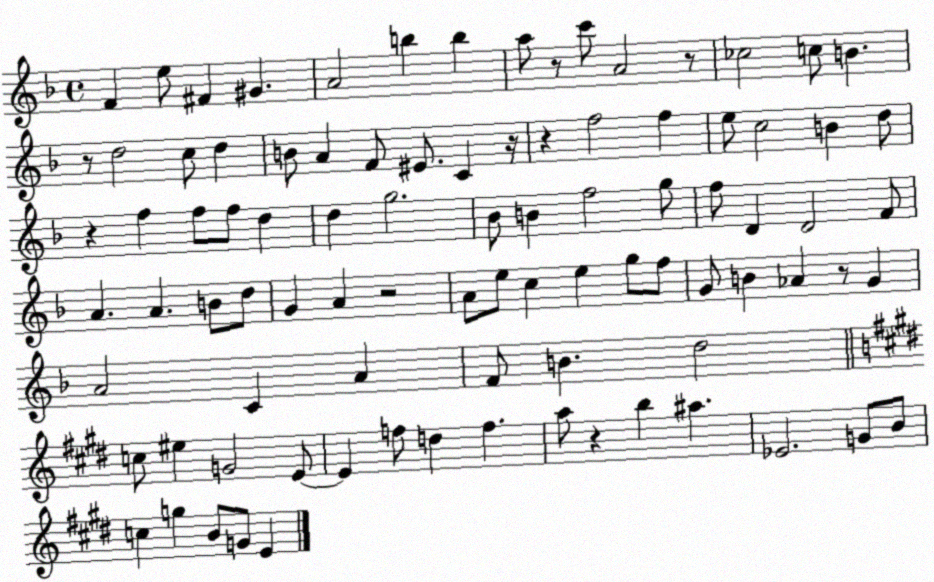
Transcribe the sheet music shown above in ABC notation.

X:1
T:
M:C
L:1/8
K:F
F2 e ^F2 ^G3 | A4 =b2 =b2 | a z c' A4 z | _c4 =c =B3 |
z d4 c d2 | =B A2 F ^E3/2 C2 z/2 | z2 f4 f2 | e c4 =B2 d |
z2 f2 f f d2 | d2 g6 | B =B2 f4 g | f D2 D4 F |
A3 A3 =B d | G2 A2 z4 | A e c2 e2 g f | G =B2 _A2 z G2 |
A4 C2 A2 | F =B3 d4 ||
K:E
=c ^e2 =G4 =E- | E2 =f =d2 =f3 | a z2 b2 ^a3 | _E6 =G B |
=c2 =g2 B =G E2 |]